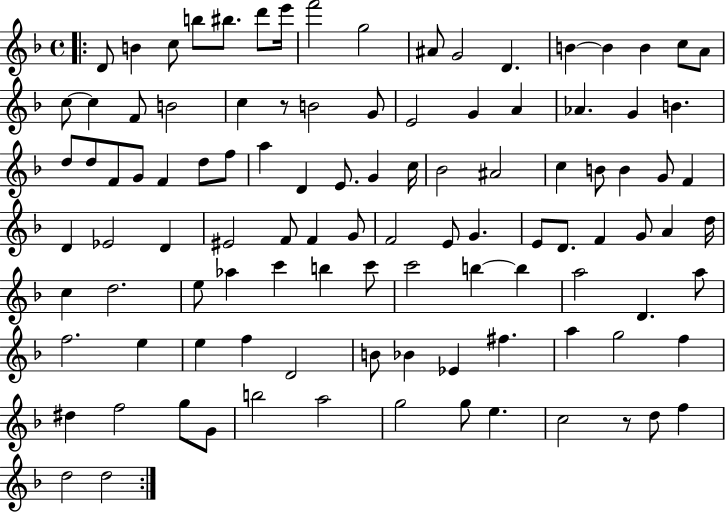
D4/e B4/q C5/e B5/e B#5/e. D6/e E6/s F6/h G5/h A#4/e G4/h D4/q. B4/q B4/q B4/q C5/e A4/e C5/e C5/q F4/e B4/h C5/q R/e B4/h G4/e E4/h G4/q A4/q Ab4/q. G4/q B4/q. D5/e D5/e F4/e G4/e F4/q D5/e F5/e A5/q D4/q E4/e. G4/q C5/s Bb4/h A#4/h C5/q B4/e B4/q G4/e F4/q D4/q Eb4/h D4/q E#4/h F4/e F4/q G4/e F4/h E4/e G4/q. E4/e D4/e. F4/q G4/e A4/q D5/s C5/q D5/h. E5/e Ab5/q C6/q B5/q C6/e C6/h B5/q B5/q A5/h D4/q. A5/e F5/h. E5/q E5/q F5/q D4/h B4/e Bb4/q Eb4/q F#5/q. A5/q G5/h F5/q D#5/q F5/h G5/e G4/e B5/h A5/h G5/h G5/e E5/q. C5/h R/e D5/e F5/q D5/h D5/h